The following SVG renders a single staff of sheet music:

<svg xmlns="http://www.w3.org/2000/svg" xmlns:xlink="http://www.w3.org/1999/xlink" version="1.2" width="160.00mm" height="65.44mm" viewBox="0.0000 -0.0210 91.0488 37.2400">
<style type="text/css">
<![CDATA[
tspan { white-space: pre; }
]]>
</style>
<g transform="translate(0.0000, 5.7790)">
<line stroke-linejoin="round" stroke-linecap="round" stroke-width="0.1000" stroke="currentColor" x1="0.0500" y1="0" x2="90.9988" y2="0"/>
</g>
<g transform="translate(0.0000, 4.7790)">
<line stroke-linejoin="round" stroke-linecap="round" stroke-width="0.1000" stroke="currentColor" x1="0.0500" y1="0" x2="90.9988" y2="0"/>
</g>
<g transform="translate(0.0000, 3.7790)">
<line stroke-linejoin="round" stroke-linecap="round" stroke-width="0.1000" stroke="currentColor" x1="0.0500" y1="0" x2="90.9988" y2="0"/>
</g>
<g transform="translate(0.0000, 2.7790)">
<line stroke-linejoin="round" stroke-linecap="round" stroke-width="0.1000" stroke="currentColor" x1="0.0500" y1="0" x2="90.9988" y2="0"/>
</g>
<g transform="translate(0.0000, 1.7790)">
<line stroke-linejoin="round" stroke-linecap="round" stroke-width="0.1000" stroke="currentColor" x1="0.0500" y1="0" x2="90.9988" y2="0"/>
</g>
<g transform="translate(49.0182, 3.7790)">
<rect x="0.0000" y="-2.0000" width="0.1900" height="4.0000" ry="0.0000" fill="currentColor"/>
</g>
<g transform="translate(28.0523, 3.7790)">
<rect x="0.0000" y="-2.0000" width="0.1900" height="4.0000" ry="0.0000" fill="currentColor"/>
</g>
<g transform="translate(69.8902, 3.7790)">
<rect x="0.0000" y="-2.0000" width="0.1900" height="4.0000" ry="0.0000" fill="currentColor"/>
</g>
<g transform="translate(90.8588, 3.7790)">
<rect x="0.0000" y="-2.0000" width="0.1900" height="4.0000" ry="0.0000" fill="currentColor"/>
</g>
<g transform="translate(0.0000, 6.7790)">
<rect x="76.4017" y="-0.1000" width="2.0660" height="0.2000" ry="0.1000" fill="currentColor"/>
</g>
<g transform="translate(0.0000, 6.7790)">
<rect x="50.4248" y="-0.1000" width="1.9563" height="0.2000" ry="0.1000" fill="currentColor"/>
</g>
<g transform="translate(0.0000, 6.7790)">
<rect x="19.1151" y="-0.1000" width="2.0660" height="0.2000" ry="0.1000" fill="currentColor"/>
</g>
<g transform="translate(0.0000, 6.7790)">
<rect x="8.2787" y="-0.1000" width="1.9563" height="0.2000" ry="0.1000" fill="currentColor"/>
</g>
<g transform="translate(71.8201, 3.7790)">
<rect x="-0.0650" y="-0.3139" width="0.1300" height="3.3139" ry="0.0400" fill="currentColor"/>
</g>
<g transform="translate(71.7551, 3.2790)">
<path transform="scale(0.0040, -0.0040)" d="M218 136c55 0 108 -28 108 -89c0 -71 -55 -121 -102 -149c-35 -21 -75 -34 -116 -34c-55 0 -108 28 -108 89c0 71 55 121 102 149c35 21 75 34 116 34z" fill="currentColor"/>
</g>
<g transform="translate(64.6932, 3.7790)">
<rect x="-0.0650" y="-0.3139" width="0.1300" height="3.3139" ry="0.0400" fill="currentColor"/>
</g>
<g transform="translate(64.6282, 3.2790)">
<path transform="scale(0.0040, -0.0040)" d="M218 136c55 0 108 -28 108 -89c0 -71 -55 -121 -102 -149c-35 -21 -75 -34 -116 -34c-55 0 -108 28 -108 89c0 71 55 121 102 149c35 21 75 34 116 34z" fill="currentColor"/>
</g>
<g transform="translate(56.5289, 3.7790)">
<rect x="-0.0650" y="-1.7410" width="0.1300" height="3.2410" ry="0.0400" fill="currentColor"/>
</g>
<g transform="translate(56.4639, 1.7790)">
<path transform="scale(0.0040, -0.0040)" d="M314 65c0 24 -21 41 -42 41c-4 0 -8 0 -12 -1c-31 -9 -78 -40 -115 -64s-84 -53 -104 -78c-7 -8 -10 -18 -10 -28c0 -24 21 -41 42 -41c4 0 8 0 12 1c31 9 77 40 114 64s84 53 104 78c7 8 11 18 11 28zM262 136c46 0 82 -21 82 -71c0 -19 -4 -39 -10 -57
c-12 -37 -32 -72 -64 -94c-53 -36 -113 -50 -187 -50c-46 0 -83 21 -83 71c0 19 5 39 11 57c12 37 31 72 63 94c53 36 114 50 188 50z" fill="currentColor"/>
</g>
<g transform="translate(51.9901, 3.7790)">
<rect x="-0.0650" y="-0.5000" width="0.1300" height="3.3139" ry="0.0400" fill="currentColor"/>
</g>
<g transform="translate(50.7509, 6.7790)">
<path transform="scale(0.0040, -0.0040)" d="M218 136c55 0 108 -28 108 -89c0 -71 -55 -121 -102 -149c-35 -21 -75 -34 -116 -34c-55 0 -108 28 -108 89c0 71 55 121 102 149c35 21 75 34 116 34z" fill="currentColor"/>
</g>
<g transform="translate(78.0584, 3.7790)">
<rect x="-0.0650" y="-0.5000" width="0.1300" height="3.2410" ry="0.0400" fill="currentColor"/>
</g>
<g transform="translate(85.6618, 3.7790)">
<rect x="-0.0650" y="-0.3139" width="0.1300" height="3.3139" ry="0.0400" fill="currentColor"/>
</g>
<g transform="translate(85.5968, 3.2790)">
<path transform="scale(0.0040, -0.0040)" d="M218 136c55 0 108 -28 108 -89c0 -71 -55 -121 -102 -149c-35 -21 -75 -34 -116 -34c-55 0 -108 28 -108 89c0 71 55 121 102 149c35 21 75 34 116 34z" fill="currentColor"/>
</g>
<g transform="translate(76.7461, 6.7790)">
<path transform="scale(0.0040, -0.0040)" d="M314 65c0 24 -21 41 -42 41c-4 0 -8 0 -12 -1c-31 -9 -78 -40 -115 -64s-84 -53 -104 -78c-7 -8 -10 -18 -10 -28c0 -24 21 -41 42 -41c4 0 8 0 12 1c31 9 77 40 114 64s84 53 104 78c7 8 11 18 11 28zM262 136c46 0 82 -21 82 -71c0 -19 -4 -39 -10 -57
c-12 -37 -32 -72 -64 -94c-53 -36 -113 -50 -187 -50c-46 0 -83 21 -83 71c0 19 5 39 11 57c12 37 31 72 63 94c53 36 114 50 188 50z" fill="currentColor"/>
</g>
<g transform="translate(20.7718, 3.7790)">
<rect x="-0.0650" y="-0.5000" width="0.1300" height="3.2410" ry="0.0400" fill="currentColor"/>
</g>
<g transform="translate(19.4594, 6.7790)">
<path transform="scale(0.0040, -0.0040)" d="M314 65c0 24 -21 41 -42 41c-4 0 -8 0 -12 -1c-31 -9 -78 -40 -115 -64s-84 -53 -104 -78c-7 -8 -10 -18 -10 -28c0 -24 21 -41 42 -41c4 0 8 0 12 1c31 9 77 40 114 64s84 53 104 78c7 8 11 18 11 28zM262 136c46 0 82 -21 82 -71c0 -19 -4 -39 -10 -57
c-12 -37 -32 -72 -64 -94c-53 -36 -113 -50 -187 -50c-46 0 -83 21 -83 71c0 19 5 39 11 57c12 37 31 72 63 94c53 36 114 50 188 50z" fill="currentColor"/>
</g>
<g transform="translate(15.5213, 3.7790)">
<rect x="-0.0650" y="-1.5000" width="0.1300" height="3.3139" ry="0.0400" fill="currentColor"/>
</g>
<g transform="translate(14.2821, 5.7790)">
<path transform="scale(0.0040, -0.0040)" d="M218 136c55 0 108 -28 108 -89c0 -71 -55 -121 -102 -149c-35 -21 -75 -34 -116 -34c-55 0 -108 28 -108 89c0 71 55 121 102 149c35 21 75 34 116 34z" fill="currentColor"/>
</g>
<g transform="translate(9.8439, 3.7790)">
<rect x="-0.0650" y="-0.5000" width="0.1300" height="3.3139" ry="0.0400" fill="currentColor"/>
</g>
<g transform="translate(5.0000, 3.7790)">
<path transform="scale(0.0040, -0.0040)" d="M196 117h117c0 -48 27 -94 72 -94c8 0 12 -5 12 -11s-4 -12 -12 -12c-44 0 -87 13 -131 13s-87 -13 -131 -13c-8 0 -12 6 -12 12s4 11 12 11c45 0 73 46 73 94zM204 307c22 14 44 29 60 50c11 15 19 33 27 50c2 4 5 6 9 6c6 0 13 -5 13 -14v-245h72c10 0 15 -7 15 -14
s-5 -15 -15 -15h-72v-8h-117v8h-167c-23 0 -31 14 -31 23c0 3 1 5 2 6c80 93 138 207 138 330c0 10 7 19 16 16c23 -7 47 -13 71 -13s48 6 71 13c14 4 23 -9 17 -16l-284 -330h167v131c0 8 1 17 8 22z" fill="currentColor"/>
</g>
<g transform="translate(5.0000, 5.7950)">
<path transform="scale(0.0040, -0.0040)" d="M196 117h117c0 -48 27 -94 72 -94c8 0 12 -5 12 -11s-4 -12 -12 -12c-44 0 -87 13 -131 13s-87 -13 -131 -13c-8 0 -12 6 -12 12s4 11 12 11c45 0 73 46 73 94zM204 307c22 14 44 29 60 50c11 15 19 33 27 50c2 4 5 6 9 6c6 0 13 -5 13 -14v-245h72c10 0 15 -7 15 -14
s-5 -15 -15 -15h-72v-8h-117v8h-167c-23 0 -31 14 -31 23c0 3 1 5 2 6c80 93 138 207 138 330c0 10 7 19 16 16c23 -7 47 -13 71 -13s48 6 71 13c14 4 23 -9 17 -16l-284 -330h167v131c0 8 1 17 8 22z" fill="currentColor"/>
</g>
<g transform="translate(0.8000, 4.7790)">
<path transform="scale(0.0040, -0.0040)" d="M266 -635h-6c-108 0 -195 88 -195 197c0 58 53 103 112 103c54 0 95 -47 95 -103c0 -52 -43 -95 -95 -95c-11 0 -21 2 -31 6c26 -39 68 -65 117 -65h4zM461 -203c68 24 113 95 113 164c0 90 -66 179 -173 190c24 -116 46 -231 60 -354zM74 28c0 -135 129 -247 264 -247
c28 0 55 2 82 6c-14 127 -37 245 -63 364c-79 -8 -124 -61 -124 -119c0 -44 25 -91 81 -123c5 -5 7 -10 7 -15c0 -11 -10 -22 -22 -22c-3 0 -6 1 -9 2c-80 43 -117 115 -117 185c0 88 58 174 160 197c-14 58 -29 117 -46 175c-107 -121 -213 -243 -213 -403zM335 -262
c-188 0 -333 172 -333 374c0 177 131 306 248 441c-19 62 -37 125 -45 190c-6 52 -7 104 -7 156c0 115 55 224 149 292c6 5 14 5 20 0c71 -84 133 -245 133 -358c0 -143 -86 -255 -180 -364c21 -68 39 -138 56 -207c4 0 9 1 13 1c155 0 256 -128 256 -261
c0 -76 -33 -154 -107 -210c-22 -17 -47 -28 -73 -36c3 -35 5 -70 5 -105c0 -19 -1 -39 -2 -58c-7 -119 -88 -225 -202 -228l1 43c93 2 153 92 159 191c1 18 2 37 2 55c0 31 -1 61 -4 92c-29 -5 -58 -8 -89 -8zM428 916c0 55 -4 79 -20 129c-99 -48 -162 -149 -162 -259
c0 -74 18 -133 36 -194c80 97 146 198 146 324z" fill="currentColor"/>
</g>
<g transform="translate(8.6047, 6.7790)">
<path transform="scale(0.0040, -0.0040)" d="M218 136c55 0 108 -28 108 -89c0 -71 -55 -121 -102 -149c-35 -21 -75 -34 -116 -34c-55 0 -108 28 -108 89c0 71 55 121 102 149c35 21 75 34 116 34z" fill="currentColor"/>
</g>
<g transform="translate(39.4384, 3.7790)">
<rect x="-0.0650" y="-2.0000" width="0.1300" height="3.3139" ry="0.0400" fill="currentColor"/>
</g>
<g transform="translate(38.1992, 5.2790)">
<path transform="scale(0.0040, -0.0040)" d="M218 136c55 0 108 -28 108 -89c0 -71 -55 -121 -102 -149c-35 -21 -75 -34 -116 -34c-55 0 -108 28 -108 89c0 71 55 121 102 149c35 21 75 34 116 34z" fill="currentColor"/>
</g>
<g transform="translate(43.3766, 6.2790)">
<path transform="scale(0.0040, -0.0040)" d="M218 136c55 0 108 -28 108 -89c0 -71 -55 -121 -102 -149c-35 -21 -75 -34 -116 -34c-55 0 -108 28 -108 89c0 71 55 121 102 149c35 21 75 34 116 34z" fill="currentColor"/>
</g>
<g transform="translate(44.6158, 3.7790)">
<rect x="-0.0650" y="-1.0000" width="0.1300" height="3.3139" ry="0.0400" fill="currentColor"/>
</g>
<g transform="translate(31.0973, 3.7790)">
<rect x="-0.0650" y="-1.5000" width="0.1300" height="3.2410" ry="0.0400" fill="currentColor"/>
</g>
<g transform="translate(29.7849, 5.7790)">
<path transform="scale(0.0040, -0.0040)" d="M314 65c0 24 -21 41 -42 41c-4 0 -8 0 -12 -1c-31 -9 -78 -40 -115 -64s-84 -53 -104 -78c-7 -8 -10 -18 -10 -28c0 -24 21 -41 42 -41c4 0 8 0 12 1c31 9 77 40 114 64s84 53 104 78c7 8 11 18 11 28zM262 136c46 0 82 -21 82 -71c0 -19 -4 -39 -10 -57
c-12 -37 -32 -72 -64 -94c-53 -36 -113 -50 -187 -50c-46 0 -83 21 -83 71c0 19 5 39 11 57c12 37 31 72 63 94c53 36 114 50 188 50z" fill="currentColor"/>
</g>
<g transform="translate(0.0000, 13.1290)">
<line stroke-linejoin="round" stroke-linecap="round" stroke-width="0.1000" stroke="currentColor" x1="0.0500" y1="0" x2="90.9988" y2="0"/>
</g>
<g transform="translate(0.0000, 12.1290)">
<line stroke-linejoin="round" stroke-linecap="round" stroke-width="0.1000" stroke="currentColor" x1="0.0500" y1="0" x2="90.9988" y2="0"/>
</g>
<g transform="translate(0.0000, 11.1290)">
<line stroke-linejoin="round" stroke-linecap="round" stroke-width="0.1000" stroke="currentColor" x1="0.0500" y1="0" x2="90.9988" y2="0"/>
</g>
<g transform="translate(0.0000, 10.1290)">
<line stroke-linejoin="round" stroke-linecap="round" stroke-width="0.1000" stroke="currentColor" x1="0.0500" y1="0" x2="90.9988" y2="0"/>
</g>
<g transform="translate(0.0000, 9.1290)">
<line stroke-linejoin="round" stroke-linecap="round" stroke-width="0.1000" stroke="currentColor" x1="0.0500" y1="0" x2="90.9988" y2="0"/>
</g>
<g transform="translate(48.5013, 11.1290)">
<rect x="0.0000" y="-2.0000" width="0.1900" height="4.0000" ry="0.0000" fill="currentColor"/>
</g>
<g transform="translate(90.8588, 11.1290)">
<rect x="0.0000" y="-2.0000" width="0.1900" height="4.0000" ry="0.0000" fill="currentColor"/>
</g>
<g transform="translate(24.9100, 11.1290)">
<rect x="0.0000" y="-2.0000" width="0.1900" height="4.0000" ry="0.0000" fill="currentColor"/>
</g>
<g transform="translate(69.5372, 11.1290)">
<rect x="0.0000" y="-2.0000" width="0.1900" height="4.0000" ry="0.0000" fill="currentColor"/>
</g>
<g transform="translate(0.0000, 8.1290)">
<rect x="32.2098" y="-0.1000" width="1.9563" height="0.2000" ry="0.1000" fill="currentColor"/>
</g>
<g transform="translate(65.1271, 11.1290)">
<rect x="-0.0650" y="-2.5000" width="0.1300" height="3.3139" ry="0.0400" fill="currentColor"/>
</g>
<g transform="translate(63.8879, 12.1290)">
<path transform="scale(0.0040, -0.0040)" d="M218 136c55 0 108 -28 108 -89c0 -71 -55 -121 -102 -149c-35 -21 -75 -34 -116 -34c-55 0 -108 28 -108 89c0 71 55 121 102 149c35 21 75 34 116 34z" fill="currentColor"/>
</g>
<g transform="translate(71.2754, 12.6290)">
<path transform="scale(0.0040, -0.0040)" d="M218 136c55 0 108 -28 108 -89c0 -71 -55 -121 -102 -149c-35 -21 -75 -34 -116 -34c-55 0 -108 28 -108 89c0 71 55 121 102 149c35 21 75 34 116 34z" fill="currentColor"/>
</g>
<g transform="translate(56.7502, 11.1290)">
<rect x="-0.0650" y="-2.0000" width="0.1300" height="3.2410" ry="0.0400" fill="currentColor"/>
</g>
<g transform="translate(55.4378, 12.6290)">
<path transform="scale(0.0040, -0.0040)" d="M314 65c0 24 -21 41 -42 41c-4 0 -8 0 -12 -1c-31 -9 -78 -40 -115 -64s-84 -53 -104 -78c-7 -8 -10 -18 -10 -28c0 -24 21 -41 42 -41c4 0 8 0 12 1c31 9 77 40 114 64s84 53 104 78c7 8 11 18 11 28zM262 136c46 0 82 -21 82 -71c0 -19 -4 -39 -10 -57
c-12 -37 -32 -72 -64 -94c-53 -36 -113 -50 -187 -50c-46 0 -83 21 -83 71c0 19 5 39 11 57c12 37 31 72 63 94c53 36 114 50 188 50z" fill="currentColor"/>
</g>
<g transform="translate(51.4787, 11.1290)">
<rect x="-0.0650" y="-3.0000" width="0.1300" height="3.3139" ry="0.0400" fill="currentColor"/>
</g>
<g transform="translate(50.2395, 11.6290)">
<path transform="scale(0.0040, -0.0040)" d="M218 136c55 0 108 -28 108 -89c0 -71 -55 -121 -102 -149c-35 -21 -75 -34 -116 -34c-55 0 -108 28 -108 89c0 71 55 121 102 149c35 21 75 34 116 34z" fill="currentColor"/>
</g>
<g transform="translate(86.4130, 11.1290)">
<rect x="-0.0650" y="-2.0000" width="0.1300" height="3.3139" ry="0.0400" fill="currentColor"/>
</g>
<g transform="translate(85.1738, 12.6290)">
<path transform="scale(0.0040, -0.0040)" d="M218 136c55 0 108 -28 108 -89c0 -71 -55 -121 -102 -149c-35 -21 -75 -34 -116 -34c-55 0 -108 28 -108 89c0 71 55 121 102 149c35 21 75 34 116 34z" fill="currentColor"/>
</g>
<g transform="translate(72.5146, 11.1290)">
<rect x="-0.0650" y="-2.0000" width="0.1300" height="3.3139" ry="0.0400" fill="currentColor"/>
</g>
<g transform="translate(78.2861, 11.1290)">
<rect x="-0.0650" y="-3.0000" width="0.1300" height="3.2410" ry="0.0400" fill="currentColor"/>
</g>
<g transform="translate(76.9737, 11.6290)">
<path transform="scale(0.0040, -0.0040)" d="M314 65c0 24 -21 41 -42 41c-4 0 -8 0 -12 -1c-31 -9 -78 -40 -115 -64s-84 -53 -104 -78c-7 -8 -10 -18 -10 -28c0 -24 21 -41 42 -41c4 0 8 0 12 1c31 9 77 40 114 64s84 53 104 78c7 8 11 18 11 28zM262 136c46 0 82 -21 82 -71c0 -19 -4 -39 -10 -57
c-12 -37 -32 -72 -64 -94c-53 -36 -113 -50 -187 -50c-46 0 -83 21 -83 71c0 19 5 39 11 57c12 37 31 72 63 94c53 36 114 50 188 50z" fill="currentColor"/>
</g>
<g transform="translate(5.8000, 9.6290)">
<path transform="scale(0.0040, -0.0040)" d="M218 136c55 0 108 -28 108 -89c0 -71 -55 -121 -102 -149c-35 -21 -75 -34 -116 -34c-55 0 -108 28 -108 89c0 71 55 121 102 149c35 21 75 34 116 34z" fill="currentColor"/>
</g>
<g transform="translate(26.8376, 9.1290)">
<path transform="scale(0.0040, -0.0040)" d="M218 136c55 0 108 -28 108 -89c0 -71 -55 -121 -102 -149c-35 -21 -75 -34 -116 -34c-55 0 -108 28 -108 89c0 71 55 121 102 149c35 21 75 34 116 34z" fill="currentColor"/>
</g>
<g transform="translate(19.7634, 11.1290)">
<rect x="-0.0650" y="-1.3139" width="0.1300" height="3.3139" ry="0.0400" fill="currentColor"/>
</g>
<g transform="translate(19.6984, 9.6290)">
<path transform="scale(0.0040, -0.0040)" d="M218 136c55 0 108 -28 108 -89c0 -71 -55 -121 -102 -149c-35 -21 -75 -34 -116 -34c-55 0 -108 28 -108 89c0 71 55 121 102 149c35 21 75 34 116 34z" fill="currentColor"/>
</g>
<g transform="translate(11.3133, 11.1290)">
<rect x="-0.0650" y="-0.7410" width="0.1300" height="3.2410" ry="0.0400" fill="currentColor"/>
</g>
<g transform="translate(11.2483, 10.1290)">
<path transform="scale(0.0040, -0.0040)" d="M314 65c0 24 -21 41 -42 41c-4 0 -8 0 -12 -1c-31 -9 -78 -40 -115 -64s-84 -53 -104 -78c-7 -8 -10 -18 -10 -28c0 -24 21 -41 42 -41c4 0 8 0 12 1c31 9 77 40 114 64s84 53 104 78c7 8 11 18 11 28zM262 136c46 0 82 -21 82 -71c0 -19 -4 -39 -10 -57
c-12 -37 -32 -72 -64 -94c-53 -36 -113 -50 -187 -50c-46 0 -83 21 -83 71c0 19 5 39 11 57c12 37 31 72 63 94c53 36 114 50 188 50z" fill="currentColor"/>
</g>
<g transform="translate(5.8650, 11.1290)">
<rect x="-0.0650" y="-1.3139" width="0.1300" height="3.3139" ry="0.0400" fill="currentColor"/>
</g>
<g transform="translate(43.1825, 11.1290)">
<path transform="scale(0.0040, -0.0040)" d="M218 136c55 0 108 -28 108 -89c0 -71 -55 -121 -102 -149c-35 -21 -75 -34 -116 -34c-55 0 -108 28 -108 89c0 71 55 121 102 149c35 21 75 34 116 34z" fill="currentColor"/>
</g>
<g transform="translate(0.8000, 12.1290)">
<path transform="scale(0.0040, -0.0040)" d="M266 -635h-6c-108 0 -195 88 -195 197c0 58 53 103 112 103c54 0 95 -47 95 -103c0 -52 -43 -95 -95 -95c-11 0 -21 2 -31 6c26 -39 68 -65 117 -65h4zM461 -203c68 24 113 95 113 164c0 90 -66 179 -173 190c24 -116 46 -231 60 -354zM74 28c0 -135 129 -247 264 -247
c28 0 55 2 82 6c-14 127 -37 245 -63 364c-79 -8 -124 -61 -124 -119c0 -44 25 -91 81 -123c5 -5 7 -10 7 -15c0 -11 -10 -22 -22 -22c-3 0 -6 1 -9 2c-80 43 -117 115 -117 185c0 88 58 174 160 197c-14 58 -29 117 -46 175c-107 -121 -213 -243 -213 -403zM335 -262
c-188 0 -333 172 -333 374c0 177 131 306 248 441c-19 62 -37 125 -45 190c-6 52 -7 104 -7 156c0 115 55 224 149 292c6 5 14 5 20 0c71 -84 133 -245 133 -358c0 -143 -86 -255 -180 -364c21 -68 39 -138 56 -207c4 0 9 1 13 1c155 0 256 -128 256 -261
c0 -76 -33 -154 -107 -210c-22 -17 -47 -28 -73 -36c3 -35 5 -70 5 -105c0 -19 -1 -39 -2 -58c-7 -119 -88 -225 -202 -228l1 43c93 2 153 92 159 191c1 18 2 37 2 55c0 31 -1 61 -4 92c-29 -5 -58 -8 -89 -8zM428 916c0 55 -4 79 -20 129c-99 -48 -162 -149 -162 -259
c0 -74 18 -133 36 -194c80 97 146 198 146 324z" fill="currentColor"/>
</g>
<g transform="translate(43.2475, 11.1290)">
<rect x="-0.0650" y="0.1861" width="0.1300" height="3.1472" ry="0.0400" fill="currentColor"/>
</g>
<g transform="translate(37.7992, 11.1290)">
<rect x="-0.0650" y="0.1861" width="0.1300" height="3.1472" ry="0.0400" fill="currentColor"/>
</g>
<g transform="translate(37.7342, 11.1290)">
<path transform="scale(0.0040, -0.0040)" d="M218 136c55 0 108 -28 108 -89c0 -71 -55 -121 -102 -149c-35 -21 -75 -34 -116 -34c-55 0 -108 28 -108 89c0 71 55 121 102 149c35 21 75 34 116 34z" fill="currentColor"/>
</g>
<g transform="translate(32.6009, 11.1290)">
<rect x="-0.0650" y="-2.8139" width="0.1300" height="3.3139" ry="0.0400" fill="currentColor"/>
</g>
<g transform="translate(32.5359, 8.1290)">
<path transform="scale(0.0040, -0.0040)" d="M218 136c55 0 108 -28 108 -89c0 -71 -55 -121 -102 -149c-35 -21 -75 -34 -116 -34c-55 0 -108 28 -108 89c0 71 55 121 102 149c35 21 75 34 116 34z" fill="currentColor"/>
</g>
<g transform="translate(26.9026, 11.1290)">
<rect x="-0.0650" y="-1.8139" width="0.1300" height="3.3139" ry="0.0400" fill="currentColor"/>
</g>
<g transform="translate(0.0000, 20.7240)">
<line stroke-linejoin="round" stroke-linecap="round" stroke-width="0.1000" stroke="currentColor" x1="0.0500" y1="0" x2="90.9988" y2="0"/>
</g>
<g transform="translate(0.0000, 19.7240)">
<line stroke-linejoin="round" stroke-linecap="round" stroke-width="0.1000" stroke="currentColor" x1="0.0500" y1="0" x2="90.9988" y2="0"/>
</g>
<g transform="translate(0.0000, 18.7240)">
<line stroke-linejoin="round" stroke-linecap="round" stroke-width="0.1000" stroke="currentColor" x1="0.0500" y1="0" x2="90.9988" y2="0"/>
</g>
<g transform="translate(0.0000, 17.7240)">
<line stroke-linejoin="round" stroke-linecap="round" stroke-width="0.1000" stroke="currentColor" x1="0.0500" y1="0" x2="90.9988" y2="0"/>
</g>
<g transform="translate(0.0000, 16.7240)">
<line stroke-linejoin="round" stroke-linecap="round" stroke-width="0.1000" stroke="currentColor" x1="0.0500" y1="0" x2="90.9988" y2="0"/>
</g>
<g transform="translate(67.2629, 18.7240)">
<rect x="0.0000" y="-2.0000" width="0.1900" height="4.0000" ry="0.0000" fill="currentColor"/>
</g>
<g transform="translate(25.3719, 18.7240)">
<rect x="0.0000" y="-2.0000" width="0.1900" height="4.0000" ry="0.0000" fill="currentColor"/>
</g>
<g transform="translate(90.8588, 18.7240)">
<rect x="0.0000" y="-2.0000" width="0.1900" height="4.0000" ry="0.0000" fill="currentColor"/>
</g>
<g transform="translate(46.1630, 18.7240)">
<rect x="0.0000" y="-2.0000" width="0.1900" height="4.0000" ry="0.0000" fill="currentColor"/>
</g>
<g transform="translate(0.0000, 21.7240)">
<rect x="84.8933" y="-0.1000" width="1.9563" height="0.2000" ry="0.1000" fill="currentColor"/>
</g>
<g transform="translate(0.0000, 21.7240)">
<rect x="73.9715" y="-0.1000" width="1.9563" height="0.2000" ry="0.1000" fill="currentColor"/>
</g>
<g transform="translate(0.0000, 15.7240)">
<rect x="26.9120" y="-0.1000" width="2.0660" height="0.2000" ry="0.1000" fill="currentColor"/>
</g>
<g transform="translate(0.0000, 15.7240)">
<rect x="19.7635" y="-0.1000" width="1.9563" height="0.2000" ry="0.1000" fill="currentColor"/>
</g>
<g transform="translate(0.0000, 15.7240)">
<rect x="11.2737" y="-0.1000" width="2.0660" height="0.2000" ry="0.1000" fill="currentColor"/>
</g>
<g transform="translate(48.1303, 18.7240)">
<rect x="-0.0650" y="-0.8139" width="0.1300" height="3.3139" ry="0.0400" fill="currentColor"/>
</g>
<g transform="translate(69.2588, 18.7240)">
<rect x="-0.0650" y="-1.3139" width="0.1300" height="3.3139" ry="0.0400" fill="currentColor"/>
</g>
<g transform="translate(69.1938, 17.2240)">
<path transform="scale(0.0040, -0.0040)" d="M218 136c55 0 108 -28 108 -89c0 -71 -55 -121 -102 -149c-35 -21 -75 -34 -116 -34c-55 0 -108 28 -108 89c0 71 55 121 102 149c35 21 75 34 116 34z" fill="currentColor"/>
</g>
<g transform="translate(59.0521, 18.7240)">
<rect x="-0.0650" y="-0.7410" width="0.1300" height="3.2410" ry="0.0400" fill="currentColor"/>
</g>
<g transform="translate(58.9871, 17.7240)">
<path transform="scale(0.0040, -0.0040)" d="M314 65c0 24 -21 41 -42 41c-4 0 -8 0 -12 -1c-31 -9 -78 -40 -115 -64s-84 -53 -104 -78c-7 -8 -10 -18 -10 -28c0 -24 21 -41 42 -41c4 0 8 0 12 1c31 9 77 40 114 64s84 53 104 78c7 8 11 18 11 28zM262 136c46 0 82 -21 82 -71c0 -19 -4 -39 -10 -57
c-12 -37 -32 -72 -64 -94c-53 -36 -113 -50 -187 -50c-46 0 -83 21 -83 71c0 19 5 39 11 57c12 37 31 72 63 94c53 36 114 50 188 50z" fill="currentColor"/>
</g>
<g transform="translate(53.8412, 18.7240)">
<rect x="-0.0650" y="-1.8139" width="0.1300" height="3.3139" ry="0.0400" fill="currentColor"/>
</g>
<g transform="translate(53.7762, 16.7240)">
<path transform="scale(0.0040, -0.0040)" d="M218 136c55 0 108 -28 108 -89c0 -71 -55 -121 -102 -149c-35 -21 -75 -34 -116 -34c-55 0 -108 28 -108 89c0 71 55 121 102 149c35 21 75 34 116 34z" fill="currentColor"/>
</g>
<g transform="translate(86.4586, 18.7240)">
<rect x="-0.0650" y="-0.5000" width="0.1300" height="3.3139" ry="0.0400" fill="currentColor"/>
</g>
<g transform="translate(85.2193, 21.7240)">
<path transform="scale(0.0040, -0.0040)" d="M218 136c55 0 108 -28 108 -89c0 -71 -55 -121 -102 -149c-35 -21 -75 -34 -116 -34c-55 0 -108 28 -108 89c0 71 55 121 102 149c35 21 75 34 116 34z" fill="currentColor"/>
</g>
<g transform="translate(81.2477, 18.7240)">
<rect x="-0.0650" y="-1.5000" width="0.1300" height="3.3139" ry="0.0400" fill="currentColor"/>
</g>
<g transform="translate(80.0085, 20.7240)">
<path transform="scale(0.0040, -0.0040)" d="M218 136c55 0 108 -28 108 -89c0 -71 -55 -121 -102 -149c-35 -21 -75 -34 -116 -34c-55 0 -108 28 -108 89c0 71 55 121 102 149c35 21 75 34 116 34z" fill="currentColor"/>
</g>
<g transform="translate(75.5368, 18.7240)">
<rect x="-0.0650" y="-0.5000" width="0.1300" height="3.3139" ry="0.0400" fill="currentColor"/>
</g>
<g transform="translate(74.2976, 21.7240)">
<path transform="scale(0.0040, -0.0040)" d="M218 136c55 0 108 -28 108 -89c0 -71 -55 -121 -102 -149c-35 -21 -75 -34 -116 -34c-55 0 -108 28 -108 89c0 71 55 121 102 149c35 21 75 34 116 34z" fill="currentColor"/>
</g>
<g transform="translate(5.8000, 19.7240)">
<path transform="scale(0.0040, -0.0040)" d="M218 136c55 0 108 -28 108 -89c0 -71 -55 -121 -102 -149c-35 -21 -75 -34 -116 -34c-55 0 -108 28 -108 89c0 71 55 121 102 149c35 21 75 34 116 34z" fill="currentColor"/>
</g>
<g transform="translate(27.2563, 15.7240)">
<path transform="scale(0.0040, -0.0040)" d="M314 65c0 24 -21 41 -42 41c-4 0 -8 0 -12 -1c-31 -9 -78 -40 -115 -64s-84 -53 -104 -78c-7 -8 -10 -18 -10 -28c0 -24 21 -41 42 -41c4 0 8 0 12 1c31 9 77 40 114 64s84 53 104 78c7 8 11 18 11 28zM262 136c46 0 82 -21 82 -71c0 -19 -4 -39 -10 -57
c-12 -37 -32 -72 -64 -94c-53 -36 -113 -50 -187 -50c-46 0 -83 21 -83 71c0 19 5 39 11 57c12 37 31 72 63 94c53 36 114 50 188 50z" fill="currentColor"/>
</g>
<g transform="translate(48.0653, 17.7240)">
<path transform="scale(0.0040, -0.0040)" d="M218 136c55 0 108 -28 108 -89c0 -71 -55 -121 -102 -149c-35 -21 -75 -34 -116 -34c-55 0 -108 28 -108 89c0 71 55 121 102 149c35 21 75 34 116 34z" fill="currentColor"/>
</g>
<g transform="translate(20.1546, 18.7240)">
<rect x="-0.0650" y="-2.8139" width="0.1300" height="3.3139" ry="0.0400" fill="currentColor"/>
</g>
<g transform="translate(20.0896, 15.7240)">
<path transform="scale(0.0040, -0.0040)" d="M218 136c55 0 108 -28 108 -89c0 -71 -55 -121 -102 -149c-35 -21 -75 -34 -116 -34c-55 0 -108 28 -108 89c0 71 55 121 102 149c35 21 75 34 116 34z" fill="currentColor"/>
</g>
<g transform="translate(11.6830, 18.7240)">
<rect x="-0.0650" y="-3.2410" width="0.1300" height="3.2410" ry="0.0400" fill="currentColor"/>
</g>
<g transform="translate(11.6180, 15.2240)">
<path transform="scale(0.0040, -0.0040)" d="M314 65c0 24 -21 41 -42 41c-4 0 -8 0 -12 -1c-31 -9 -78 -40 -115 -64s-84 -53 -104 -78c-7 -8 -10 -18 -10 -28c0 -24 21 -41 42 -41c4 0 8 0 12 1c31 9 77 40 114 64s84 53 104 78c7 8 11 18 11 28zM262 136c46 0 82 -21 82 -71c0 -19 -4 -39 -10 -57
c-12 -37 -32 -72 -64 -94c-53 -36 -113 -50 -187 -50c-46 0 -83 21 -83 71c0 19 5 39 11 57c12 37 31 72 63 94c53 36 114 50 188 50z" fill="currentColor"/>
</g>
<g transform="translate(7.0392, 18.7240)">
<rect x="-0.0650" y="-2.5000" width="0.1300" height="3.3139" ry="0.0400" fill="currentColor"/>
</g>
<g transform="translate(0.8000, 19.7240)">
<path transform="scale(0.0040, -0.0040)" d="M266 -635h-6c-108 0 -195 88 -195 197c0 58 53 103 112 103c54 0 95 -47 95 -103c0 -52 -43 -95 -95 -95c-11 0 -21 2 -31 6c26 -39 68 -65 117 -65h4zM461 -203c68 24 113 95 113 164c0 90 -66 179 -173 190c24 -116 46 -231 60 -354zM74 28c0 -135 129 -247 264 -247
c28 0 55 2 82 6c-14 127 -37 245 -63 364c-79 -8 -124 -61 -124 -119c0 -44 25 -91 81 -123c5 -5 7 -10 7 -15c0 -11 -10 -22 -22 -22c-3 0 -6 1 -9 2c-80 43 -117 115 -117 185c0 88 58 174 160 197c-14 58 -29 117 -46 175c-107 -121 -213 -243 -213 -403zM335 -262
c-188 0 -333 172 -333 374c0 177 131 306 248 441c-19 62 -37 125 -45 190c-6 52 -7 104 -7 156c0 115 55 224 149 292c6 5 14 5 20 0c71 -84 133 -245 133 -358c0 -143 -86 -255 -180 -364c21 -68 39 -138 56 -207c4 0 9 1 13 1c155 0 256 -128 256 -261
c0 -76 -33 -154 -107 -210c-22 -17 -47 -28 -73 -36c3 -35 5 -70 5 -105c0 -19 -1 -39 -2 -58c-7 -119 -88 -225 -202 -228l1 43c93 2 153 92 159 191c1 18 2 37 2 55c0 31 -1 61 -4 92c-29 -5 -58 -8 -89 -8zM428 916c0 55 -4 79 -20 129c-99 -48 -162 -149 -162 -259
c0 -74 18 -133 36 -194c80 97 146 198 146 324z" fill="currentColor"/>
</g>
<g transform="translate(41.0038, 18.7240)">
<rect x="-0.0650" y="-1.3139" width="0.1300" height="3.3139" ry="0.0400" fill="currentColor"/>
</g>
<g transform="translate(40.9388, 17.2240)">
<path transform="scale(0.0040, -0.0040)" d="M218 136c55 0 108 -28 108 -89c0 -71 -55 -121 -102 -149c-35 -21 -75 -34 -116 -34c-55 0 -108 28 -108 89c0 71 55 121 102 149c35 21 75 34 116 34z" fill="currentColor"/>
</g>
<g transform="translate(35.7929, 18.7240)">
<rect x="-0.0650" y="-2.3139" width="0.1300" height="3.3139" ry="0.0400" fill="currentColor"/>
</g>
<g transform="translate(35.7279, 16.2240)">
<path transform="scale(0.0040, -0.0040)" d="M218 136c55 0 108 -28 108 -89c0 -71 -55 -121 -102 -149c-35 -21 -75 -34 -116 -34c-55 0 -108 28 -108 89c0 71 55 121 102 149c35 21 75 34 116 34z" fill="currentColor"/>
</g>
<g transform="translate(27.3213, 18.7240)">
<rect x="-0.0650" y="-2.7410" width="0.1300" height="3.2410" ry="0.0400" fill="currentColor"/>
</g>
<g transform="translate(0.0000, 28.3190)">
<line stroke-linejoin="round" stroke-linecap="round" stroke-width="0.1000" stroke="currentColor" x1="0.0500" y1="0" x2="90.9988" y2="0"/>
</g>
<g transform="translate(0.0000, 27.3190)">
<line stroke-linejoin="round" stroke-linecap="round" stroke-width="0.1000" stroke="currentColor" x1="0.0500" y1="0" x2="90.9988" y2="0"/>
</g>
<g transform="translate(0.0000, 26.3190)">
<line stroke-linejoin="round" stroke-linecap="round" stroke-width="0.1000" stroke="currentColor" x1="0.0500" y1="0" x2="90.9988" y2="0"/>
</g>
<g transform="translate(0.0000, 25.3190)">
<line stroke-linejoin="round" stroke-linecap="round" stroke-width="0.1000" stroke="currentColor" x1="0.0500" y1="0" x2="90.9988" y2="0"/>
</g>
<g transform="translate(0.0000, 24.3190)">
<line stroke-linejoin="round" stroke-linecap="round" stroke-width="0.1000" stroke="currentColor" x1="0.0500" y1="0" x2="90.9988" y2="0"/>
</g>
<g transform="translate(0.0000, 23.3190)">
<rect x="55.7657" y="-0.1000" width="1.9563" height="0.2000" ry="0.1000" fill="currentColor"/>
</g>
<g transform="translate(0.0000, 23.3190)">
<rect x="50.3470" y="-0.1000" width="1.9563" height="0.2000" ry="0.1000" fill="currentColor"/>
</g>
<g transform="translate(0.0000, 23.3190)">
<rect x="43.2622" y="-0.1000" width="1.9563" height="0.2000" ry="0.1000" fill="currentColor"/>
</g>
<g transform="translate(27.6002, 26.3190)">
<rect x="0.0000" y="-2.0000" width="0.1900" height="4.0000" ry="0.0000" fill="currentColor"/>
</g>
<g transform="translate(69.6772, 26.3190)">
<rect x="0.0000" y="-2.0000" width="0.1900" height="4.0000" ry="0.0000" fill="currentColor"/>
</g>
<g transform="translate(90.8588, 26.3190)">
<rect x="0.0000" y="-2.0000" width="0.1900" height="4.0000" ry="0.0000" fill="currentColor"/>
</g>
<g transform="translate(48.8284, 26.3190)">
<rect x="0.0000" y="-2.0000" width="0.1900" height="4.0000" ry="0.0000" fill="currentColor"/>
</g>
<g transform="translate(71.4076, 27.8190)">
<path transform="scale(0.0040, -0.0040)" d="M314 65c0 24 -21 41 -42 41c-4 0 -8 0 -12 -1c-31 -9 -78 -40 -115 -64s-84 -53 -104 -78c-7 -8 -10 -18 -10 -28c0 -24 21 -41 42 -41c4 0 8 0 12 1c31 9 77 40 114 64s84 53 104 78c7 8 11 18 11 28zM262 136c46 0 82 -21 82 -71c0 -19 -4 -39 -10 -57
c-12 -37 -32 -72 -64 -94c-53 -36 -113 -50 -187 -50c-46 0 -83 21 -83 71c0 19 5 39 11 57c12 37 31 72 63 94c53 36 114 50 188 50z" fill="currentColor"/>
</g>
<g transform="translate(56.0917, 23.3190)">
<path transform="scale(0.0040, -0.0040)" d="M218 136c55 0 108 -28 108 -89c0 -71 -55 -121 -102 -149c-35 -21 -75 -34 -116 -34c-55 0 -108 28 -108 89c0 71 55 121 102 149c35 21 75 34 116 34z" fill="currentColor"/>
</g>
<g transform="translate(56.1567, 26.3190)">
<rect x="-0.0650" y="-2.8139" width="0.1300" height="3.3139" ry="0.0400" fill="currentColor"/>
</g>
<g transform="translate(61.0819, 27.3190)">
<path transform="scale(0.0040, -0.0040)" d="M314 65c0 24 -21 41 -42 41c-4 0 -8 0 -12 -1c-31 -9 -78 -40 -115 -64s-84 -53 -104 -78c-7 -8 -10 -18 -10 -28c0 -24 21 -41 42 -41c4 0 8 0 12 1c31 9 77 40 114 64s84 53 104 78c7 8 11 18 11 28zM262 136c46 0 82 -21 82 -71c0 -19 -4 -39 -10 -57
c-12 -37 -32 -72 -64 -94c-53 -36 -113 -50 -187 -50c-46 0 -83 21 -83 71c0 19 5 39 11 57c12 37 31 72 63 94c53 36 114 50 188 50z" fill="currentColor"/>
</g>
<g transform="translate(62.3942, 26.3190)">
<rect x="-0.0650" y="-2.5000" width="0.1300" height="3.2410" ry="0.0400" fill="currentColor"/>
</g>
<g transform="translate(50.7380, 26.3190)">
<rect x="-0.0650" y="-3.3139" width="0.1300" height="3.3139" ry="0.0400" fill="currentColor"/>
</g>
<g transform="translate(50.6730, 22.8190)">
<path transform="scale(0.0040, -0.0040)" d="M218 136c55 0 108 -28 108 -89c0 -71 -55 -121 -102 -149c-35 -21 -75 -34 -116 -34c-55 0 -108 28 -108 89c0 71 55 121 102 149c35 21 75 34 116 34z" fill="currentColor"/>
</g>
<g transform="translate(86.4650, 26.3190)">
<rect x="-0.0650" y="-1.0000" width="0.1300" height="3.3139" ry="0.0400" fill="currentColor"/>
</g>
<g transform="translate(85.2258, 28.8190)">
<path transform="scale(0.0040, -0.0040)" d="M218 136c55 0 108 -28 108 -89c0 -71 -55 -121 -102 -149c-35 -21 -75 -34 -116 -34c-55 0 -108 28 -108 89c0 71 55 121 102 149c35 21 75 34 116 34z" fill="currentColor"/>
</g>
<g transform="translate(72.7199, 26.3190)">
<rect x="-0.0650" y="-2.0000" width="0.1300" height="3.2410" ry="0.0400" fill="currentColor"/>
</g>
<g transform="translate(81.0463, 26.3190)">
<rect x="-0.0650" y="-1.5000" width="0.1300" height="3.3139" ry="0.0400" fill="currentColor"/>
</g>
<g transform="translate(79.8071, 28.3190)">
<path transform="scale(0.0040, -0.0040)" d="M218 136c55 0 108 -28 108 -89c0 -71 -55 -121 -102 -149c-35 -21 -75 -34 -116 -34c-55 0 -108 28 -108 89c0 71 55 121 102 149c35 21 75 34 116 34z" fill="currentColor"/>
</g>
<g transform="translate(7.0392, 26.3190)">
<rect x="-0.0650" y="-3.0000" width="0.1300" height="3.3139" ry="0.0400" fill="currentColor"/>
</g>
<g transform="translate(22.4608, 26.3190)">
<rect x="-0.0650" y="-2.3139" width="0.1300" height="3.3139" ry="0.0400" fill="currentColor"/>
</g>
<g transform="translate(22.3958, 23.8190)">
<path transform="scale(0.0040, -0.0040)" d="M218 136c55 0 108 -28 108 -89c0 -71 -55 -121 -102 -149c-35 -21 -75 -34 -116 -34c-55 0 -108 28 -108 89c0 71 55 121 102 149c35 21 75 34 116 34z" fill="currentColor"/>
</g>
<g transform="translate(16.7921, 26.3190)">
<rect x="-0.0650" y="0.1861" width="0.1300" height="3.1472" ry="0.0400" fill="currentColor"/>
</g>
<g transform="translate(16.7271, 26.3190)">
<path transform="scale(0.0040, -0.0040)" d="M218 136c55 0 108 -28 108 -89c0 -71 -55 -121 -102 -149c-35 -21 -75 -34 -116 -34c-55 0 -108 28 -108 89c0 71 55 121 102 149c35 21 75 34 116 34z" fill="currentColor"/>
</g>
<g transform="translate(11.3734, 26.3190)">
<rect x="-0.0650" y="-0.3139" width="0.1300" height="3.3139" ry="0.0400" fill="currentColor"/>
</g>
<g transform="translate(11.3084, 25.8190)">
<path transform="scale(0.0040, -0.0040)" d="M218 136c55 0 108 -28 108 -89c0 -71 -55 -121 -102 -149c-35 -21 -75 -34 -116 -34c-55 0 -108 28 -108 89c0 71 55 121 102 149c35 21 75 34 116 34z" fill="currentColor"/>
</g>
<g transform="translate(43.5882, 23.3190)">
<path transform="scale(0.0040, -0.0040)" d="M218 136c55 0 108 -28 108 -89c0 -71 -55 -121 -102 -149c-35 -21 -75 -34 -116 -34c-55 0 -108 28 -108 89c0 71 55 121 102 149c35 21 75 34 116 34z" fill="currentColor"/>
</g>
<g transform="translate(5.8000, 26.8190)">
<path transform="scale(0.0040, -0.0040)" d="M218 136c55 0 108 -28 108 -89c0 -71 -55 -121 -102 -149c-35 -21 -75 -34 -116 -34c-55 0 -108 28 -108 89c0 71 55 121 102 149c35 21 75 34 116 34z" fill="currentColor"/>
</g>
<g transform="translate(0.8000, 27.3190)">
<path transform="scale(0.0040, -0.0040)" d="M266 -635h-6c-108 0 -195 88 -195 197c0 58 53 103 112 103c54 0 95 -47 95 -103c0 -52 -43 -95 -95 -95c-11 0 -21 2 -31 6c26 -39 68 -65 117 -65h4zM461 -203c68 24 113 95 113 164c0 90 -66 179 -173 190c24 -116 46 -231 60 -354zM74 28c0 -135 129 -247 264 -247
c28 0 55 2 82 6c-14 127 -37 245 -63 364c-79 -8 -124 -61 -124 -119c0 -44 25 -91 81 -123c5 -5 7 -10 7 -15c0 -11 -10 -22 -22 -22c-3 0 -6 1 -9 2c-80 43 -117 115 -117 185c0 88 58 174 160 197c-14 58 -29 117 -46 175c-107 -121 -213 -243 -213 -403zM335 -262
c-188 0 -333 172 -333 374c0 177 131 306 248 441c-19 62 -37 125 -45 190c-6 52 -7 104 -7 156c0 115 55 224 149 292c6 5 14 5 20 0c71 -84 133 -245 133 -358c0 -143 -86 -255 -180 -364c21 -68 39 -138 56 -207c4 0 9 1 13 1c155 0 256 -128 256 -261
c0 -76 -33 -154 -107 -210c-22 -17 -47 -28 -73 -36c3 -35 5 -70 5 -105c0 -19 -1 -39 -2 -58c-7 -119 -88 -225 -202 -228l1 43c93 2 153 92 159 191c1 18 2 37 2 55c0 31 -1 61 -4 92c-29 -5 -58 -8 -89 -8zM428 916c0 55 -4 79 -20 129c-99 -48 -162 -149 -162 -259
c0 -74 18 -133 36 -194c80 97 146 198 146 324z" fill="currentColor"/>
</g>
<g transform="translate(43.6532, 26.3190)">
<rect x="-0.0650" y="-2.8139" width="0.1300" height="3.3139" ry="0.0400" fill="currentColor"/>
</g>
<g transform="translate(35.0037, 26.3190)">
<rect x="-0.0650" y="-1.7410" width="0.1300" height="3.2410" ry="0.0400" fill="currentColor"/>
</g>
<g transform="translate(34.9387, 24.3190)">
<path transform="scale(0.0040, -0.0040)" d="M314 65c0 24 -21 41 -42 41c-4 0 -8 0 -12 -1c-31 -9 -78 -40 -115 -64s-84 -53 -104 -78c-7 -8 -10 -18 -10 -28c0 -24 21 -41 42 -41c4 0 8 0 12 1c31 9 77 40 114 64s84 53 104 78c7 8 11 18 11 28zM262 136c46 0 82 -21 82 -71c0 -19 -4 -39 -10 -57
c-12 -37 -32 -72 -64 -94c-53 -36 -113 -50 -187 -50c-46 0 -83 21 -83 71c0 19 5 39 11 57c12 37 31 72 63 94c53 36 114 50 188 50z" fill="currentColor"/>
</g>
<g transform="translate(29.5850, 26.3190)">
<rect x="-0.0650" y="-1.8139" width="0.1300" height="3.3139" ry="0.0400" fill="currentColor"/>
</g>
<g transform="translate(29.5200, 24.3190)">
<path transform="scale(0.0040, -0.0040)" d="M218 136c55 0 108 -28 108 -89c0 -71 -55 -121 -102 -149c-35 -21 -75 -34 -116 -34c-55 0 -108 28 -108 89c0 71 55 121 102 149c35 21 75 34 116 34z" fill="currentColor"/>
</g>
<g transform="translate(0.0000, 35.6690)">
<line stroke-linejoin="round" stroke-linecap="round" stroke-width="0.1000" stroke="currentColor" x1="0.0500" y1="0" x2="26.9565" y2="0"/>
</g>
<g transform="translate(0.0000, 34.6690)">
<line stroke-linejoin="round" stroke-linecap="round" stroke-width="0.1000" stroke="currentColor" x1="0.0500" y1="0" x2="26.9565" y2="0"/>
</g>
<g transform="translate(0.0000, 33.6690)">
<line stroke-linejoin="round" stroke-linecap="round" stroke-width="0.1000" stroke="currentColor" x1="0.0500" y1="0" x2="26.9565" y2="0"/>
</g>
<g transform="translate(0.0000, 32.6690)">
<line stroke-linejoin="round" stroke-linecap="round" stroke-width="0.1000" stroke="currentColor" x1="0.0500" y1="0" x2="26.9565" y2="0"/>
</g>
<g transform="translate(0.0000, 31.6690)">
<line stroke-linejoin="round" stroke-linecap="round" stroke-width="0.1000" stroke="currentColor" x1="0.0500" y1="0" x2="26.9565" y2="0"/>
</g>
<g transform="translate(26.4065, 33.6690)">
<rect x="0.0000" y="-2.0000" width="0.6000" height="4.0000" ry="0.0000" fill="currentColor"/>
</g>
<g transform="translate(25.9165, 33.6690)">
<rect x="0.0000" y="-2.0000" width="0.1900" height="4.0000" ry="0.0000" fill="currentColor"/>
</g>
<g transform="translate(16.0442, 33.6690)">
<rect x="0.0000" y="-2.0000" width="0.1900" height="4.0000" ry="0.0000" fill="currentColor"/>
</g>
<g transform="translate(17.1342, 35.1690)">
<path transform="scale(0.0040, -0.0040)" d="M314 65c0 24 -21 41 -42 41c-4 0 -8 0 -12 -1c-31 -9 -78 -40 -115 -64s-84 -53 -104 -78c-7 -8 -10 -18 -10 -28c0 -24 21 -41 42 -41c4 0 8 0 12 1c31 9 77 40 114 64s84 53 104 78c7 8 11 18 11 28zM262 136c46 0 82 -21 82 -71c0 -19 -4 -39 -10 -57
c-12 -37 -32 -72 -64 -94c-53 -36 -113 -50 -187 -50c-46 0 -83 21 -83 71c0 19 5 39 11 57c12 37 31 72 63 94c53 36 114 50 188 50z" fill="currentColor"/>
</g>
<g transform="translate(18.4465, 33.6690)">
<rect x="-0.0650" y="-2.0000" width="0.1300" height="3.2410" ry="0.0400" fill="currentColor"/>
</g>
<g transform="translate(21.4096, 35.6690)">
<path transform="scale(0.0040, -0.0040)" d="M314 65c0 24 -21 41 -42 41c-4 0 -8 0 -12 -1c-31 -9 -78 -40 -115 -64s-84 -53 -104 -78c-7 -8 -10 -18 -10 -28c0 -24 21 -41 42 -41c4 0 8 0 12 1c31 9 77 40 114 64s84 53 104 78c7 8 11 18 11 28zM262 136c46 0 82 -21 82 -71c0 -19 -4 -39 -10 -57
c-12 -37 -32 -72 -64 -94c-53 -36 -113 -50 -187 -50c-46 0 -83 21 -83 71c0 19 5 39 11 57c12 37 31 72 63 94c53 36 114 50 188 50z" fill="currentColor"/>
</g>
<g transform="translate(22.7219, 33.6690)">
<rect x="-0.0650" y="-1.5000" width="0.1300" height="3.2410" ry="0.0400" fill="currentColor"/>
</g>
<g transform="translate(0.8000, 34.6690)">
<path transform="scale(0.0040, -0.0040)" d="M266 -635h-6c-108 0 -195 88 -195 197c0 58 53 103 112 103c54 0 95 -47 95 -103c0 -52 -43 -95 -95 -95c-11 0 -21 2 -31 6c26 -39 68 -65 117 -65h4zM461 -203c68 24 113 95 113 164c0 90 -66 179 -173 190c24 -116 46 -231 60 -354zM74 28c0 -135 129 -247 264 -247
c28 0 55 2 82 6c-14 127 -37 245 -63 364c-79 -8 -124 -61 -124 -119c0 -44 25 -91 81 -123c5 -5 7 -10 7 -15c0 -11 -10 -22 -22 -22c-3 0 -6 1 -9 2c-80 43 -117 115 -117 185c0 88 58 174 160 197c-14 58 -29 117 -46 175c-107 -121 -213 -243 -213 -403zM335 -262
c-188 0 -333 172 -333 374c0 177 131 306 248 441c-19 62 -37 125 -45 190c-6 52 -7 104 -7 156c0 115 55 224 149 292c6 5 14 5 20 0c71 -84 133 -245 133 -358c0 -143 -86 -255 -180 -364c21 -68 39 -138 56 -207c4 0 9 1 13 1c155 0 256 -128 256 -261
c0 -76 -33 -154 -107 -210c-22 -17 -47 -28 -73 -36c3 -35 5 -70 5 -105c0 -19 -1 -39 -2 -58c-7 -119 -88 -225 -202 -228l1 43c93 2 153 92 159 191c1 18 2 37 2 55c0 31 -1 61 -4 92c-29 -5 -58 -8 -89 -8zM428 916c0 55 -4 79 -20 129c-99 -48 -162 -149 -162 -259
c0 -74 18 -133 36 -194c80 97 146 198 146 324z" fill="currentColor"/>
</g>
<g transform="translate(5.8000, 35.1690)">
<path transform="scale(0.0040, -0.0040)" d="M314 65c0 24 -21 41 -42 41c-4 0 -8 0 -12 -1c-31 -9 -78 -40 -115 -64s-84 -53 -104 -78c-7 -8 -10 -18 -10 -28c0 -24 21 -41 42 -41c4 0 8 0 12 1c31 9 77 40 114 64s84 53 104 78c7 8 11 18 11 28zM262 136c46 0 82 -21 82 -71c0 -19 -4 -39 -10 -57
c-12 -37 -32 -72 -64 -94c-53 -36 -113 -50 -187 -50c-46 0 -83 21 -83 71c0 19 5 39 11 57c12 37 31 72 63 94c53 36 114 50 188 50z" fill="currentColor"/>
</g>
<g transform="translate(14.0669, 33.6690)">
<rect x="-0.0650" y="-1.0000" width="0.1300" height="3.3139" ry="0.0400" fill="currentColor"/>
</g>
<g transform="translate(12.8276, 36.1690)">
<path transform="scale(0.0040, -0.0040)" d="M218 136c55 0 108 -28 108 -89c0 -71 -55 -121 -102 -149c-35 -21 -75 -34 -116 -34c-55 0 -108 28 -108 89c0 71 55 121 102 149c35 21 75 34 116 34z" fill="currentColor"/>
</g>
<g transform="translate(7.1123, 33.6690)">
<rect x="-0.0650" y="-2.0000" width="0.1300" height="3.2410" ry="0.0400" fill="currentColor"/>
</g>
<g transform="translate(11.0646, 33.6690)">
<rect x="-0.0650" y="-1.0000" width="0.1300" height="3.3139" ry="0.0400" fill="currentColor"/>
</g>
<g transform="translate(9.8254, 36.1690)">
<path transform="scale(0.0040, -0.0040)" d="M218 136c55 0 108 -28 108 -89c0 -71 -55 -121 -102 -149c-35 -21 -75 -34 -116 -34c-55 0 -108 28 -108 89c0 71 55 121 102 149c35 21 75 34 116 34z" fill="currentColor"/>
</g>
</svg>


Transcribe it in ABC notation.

X:1
T:
M:4/4
L:1/8
K:C
C2 E2 C4 | E4 F2 D2 | C2 f4 c2 | c2 C4 c2 |
e2 d4 e2 | f2 a2 B2 B2 | A2 F4 G2 | F2 A4 F2 |
G2 b4 a2 | a4 g2 e2 | d2 f2 d4 | e2 C2 E2 C2 |
A2 c2 B2 g2 | f2 f4 a2 | b2 a2 G4 | F4 E2 D2 |
F4 D2 D2 | F4 E4 |]